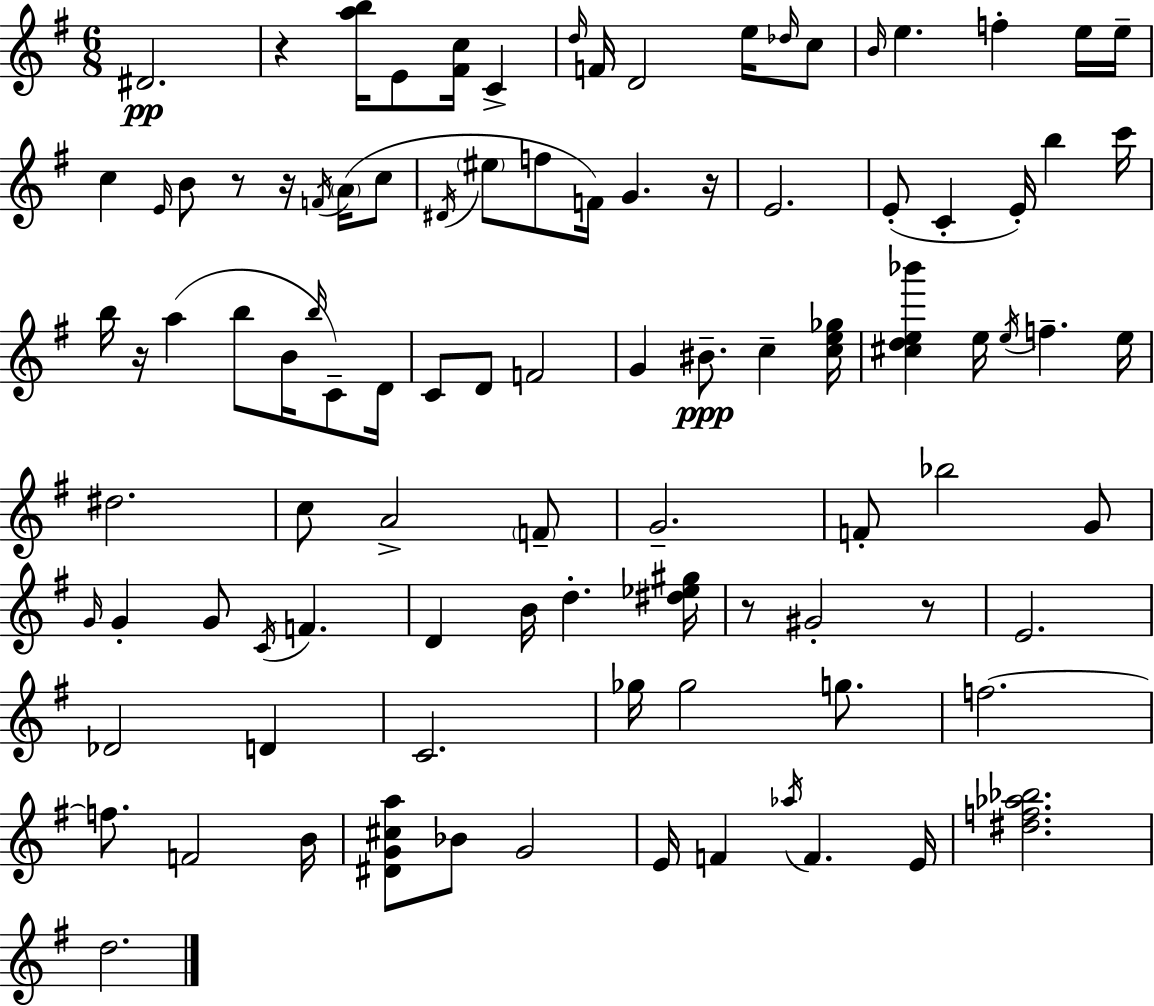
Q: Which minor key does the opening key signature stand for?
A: E minor